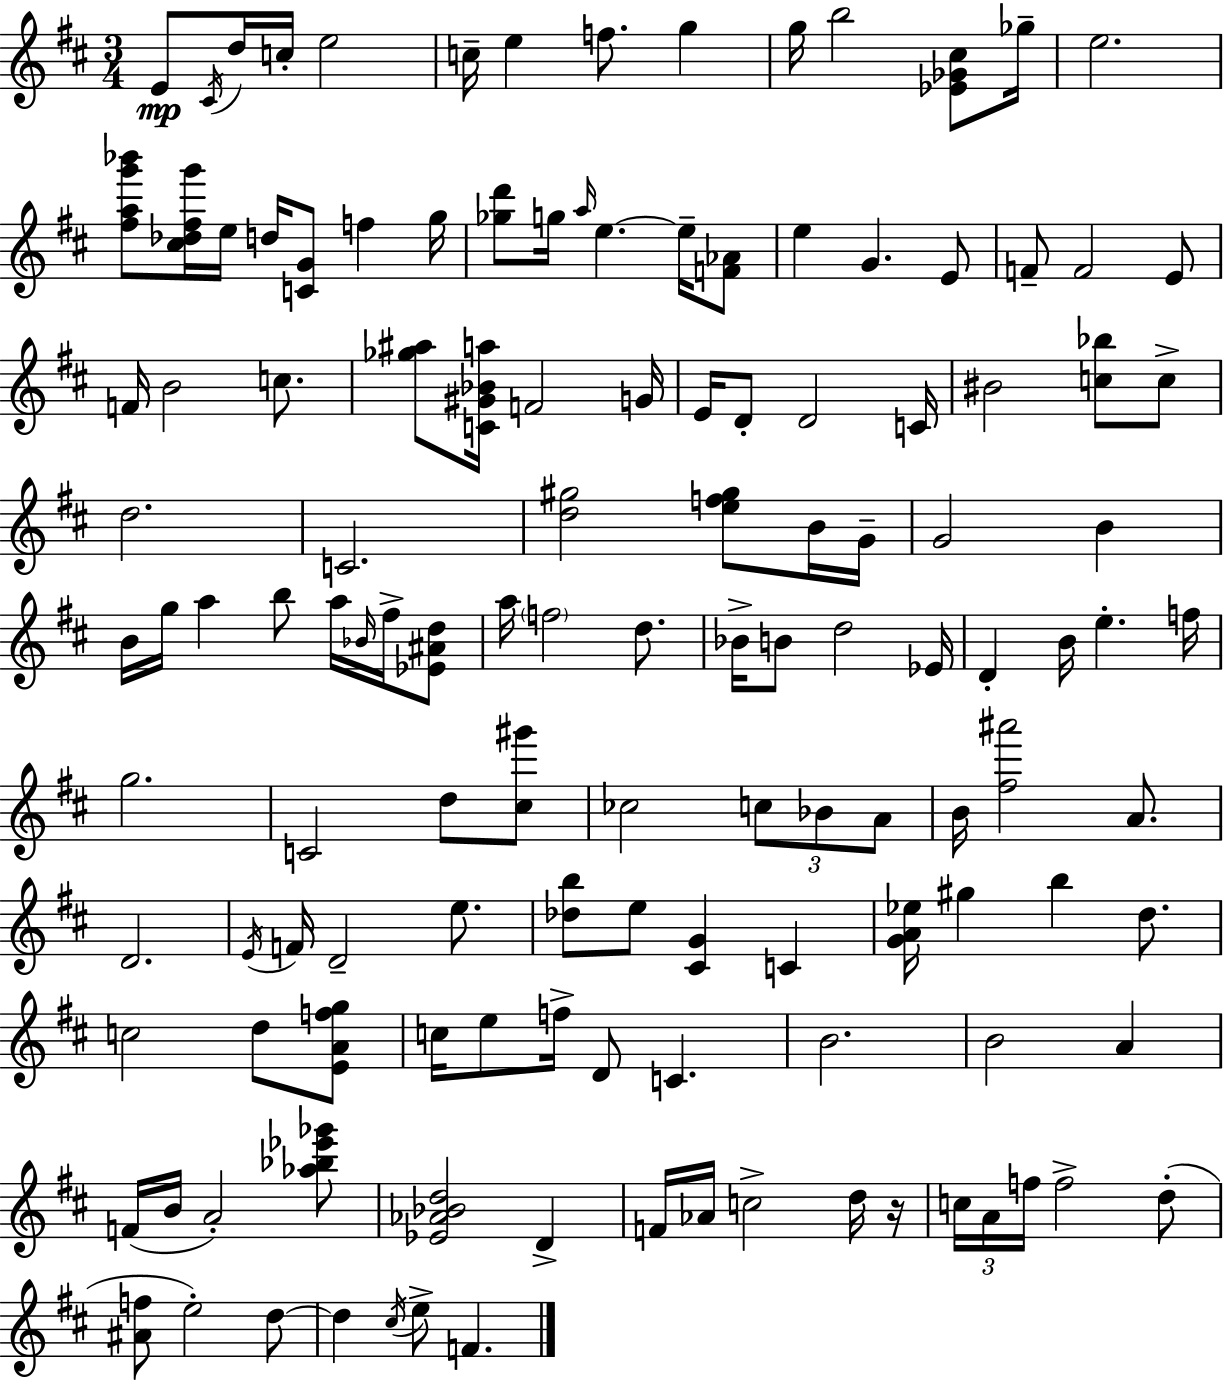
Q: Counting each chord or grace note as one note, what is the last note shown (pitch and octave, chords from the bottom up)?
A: F4